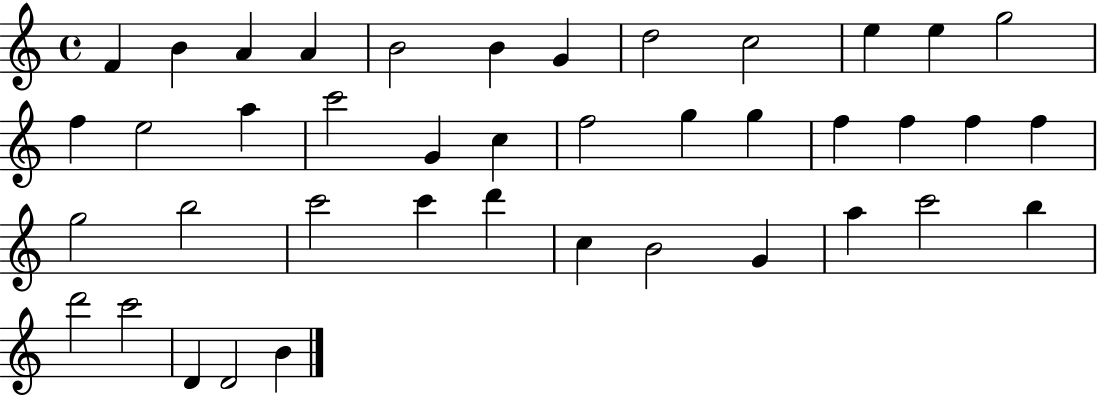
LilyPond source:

{
  \clef treble
  \time 4/4
  \defaultTimeSignature
  \key c \major
  f'4 b'4 a'4 a'4 | b'2 b'4 g'4 | d''2 c''2 | e''4 e''4 g''2 | \break f''4 e''2 a''4 | c'''2 g'4 c''4 | f''2 g''4 g''4 | f''4 f''4 f''4 f''4 | \break g''2 b''2 | c'''2 c'''4 d'''4 | c''4 b'2 g'4 | a''4 c'''2 b''4 | \break d'''2 c'''2 | d'4 d'2 b'4 | \bar "|."
}